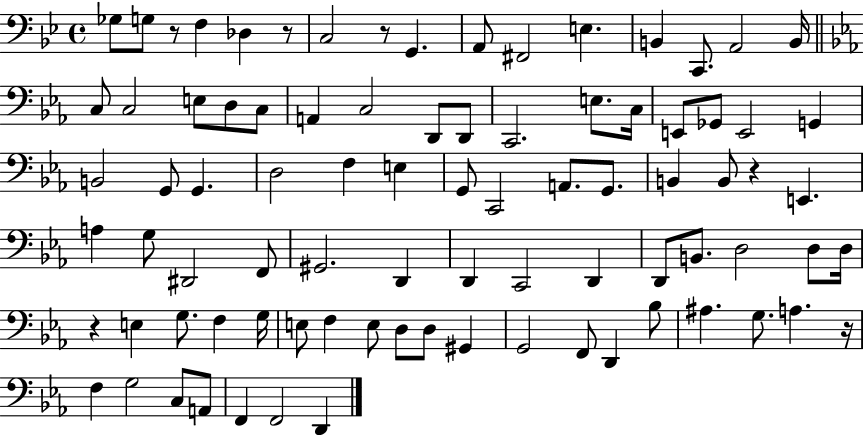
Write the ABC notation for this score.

X:1
T:
M:C
L:1/8
K:Bb clef=bass
_G, =G, z F,2 _D,2 z | C,4 z G,,3 | A,, ^F,,4 =E,3 | =B,,2 C,,3/2 A,,4 =B,,/2 ||
K:Cm clef=bass
C, C,4 =E, D, C, | =A,,2 C,4 D,, D,, | C,,6 =E,3/2 C,/2 | =E,, _G,, =E,,4 =G,,2 |
=B,,4 G,, G,,3 | D,4 F,2 =E,2 | G,, C,,4 =A,,3/2 G,,3/2 | =B,,2 =B,, z2 =E,,3 |
=A,2 G, ^D,,4 F,, | ^G,,6 D,,2 | D,,2 C,,4 D,,2 | D,, =B,,3/2 D,4 D, D,/2 |
z2 =E,2 G,3/2 F,2 G,/2 | =E, F,2 =E, D, D, ^G,,2 | G,,4 F,, D,,2 B, | ^A,3 G,3/2 =A,3 z/2 |
F,2 G,4 C, =A,, | F,,2 F,,4 D,,2 |]